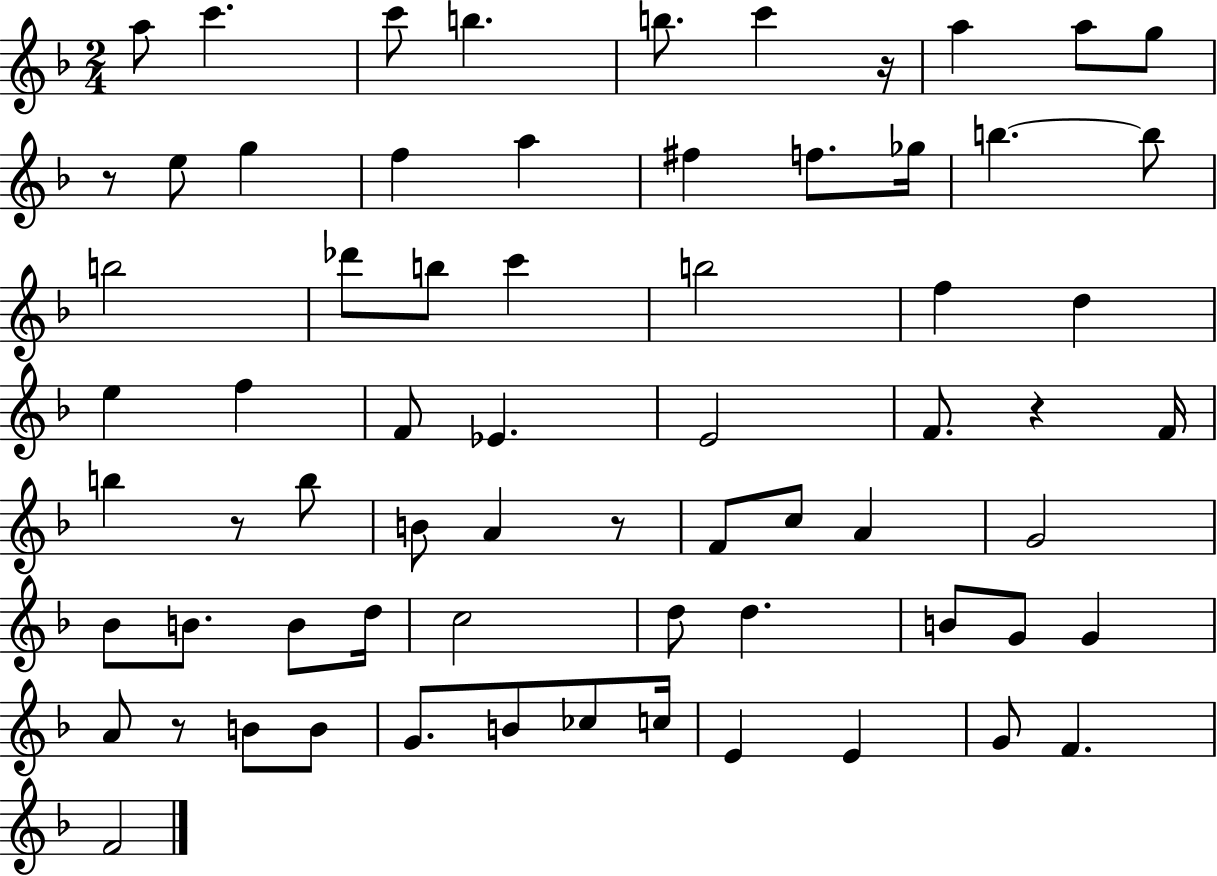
{
  \clef treble
  \numericTimeSignature
  \time 2/4
  \key f \major
  a''8 c'''4. | c'''8 b''4. | b''8. c'''4 r16 | a''4 a''8 g''8 | \break r8 e''8 g''4 | f''4 a''4 | fis''4 f''8. ges''16 | b''4.~ b''8 | \break b''2 | des'''8 b''8 c'''4 | b''2 | f''4 d''4 | \break e''4 f''4 | f'8 ees'4. | e'2 | f'8. r4 f'16 | \break b''4 r8 b''8 | b'8 a'4 r8 | f'8 c''8 a'4 | g'2 | \break bes'8 b'8. b'8 d''16 | c''2 | d''8 d''4. | b'8 g'8 g'4 | \break a'8 r8 b'8 b'8 | g'8. b'8 ces''8 c''16 | e'4 e'4 | g'8 f'4. | \break f'2 | \bar "|."
}